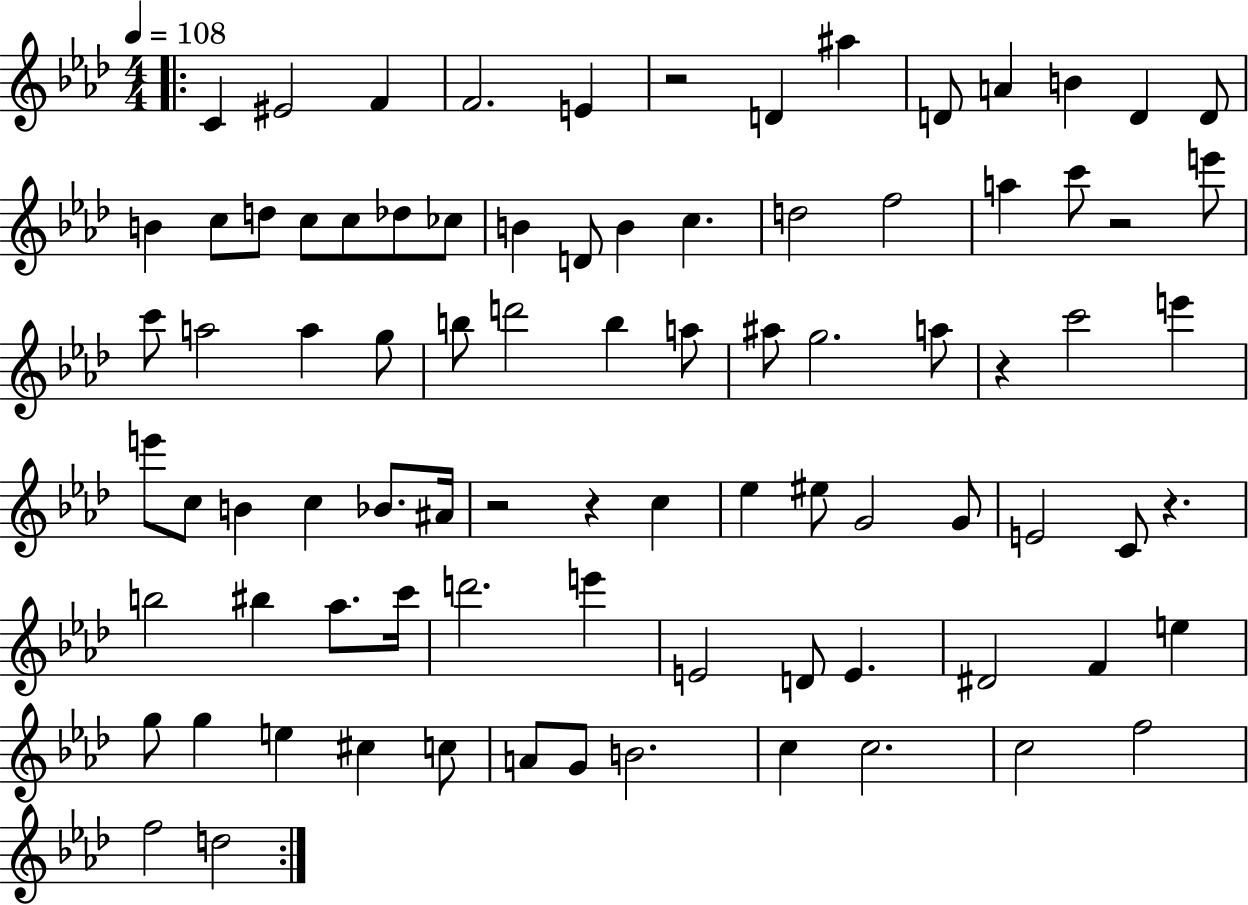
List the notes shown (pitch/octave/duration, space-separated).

C4/q E#4/h F4/q F4/h. E4/q R/h D4/q A#5/q D4/e A4/q B4/q D4/q D4/e B4/q C5/e D5/e C5/e C5/e Db5/e Cb5/e B4/q D4/e B4/q C5/q. D5/h F5/h A5/q C6/e R/h E6/e C6/e A5/h A5/q G5/e B5/e D6/h B5/q A5/e A#5/e G5/h. A5/e R/q C6/h E6/q E6/e C5/e B4/q C5/q Bb4/e. A#4/s R/h R/q C5/q Eb5/q E#5/e G4/h G4/e E4/h C4/e R/q. B5/h B#5/q Ab5/e. C6/s D6/h. E6/q E4/h D4/e E4/q. D#4/h F4/q E5/q G5/e G5/q E5/q C#5/q C5/e A4/e G4/e B4/h. C5/q C5/h. C5/h F5/h F5/h D5/h